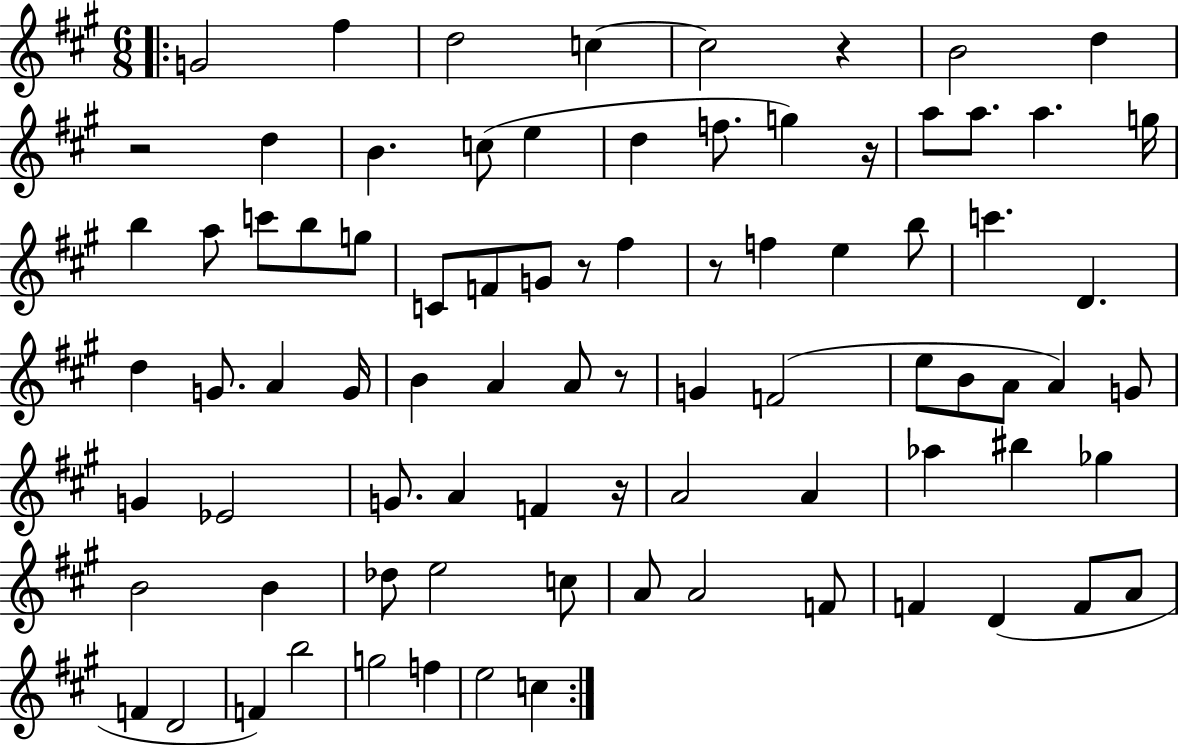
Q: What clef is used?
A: treble